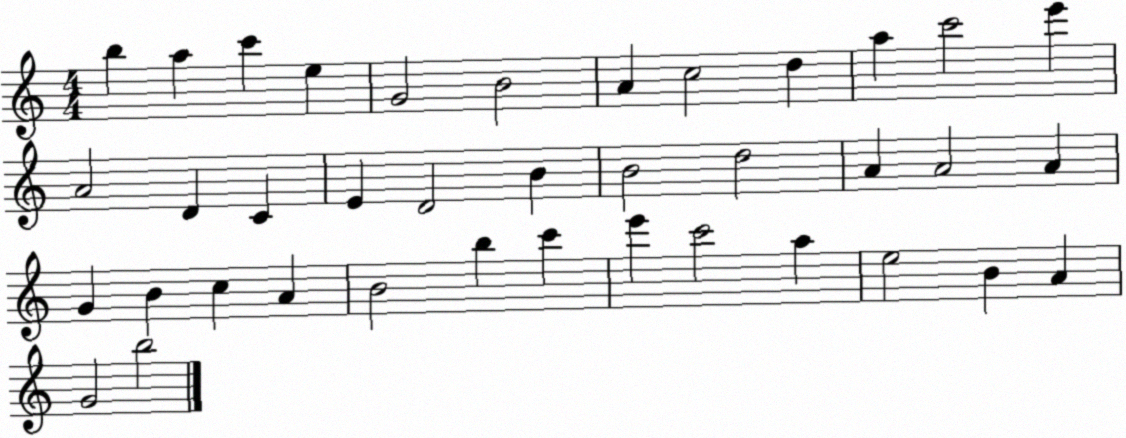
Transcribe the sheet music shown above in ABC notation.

X:1
T:
M:4/4
L:1/8
K:C
b2 a2 c'2 e2 | G4 B4 | A2 c4 d2 | a2 c'4 e'2 |
A4 D2 C2 | E2 D4 B2 | B4 d4 | A2 A4 A2 |
G2 B2 c2 A2 | B4 b2 c'2 | e'2 c'4 a2 | e4 B2 A2 |
G4 b4 |]